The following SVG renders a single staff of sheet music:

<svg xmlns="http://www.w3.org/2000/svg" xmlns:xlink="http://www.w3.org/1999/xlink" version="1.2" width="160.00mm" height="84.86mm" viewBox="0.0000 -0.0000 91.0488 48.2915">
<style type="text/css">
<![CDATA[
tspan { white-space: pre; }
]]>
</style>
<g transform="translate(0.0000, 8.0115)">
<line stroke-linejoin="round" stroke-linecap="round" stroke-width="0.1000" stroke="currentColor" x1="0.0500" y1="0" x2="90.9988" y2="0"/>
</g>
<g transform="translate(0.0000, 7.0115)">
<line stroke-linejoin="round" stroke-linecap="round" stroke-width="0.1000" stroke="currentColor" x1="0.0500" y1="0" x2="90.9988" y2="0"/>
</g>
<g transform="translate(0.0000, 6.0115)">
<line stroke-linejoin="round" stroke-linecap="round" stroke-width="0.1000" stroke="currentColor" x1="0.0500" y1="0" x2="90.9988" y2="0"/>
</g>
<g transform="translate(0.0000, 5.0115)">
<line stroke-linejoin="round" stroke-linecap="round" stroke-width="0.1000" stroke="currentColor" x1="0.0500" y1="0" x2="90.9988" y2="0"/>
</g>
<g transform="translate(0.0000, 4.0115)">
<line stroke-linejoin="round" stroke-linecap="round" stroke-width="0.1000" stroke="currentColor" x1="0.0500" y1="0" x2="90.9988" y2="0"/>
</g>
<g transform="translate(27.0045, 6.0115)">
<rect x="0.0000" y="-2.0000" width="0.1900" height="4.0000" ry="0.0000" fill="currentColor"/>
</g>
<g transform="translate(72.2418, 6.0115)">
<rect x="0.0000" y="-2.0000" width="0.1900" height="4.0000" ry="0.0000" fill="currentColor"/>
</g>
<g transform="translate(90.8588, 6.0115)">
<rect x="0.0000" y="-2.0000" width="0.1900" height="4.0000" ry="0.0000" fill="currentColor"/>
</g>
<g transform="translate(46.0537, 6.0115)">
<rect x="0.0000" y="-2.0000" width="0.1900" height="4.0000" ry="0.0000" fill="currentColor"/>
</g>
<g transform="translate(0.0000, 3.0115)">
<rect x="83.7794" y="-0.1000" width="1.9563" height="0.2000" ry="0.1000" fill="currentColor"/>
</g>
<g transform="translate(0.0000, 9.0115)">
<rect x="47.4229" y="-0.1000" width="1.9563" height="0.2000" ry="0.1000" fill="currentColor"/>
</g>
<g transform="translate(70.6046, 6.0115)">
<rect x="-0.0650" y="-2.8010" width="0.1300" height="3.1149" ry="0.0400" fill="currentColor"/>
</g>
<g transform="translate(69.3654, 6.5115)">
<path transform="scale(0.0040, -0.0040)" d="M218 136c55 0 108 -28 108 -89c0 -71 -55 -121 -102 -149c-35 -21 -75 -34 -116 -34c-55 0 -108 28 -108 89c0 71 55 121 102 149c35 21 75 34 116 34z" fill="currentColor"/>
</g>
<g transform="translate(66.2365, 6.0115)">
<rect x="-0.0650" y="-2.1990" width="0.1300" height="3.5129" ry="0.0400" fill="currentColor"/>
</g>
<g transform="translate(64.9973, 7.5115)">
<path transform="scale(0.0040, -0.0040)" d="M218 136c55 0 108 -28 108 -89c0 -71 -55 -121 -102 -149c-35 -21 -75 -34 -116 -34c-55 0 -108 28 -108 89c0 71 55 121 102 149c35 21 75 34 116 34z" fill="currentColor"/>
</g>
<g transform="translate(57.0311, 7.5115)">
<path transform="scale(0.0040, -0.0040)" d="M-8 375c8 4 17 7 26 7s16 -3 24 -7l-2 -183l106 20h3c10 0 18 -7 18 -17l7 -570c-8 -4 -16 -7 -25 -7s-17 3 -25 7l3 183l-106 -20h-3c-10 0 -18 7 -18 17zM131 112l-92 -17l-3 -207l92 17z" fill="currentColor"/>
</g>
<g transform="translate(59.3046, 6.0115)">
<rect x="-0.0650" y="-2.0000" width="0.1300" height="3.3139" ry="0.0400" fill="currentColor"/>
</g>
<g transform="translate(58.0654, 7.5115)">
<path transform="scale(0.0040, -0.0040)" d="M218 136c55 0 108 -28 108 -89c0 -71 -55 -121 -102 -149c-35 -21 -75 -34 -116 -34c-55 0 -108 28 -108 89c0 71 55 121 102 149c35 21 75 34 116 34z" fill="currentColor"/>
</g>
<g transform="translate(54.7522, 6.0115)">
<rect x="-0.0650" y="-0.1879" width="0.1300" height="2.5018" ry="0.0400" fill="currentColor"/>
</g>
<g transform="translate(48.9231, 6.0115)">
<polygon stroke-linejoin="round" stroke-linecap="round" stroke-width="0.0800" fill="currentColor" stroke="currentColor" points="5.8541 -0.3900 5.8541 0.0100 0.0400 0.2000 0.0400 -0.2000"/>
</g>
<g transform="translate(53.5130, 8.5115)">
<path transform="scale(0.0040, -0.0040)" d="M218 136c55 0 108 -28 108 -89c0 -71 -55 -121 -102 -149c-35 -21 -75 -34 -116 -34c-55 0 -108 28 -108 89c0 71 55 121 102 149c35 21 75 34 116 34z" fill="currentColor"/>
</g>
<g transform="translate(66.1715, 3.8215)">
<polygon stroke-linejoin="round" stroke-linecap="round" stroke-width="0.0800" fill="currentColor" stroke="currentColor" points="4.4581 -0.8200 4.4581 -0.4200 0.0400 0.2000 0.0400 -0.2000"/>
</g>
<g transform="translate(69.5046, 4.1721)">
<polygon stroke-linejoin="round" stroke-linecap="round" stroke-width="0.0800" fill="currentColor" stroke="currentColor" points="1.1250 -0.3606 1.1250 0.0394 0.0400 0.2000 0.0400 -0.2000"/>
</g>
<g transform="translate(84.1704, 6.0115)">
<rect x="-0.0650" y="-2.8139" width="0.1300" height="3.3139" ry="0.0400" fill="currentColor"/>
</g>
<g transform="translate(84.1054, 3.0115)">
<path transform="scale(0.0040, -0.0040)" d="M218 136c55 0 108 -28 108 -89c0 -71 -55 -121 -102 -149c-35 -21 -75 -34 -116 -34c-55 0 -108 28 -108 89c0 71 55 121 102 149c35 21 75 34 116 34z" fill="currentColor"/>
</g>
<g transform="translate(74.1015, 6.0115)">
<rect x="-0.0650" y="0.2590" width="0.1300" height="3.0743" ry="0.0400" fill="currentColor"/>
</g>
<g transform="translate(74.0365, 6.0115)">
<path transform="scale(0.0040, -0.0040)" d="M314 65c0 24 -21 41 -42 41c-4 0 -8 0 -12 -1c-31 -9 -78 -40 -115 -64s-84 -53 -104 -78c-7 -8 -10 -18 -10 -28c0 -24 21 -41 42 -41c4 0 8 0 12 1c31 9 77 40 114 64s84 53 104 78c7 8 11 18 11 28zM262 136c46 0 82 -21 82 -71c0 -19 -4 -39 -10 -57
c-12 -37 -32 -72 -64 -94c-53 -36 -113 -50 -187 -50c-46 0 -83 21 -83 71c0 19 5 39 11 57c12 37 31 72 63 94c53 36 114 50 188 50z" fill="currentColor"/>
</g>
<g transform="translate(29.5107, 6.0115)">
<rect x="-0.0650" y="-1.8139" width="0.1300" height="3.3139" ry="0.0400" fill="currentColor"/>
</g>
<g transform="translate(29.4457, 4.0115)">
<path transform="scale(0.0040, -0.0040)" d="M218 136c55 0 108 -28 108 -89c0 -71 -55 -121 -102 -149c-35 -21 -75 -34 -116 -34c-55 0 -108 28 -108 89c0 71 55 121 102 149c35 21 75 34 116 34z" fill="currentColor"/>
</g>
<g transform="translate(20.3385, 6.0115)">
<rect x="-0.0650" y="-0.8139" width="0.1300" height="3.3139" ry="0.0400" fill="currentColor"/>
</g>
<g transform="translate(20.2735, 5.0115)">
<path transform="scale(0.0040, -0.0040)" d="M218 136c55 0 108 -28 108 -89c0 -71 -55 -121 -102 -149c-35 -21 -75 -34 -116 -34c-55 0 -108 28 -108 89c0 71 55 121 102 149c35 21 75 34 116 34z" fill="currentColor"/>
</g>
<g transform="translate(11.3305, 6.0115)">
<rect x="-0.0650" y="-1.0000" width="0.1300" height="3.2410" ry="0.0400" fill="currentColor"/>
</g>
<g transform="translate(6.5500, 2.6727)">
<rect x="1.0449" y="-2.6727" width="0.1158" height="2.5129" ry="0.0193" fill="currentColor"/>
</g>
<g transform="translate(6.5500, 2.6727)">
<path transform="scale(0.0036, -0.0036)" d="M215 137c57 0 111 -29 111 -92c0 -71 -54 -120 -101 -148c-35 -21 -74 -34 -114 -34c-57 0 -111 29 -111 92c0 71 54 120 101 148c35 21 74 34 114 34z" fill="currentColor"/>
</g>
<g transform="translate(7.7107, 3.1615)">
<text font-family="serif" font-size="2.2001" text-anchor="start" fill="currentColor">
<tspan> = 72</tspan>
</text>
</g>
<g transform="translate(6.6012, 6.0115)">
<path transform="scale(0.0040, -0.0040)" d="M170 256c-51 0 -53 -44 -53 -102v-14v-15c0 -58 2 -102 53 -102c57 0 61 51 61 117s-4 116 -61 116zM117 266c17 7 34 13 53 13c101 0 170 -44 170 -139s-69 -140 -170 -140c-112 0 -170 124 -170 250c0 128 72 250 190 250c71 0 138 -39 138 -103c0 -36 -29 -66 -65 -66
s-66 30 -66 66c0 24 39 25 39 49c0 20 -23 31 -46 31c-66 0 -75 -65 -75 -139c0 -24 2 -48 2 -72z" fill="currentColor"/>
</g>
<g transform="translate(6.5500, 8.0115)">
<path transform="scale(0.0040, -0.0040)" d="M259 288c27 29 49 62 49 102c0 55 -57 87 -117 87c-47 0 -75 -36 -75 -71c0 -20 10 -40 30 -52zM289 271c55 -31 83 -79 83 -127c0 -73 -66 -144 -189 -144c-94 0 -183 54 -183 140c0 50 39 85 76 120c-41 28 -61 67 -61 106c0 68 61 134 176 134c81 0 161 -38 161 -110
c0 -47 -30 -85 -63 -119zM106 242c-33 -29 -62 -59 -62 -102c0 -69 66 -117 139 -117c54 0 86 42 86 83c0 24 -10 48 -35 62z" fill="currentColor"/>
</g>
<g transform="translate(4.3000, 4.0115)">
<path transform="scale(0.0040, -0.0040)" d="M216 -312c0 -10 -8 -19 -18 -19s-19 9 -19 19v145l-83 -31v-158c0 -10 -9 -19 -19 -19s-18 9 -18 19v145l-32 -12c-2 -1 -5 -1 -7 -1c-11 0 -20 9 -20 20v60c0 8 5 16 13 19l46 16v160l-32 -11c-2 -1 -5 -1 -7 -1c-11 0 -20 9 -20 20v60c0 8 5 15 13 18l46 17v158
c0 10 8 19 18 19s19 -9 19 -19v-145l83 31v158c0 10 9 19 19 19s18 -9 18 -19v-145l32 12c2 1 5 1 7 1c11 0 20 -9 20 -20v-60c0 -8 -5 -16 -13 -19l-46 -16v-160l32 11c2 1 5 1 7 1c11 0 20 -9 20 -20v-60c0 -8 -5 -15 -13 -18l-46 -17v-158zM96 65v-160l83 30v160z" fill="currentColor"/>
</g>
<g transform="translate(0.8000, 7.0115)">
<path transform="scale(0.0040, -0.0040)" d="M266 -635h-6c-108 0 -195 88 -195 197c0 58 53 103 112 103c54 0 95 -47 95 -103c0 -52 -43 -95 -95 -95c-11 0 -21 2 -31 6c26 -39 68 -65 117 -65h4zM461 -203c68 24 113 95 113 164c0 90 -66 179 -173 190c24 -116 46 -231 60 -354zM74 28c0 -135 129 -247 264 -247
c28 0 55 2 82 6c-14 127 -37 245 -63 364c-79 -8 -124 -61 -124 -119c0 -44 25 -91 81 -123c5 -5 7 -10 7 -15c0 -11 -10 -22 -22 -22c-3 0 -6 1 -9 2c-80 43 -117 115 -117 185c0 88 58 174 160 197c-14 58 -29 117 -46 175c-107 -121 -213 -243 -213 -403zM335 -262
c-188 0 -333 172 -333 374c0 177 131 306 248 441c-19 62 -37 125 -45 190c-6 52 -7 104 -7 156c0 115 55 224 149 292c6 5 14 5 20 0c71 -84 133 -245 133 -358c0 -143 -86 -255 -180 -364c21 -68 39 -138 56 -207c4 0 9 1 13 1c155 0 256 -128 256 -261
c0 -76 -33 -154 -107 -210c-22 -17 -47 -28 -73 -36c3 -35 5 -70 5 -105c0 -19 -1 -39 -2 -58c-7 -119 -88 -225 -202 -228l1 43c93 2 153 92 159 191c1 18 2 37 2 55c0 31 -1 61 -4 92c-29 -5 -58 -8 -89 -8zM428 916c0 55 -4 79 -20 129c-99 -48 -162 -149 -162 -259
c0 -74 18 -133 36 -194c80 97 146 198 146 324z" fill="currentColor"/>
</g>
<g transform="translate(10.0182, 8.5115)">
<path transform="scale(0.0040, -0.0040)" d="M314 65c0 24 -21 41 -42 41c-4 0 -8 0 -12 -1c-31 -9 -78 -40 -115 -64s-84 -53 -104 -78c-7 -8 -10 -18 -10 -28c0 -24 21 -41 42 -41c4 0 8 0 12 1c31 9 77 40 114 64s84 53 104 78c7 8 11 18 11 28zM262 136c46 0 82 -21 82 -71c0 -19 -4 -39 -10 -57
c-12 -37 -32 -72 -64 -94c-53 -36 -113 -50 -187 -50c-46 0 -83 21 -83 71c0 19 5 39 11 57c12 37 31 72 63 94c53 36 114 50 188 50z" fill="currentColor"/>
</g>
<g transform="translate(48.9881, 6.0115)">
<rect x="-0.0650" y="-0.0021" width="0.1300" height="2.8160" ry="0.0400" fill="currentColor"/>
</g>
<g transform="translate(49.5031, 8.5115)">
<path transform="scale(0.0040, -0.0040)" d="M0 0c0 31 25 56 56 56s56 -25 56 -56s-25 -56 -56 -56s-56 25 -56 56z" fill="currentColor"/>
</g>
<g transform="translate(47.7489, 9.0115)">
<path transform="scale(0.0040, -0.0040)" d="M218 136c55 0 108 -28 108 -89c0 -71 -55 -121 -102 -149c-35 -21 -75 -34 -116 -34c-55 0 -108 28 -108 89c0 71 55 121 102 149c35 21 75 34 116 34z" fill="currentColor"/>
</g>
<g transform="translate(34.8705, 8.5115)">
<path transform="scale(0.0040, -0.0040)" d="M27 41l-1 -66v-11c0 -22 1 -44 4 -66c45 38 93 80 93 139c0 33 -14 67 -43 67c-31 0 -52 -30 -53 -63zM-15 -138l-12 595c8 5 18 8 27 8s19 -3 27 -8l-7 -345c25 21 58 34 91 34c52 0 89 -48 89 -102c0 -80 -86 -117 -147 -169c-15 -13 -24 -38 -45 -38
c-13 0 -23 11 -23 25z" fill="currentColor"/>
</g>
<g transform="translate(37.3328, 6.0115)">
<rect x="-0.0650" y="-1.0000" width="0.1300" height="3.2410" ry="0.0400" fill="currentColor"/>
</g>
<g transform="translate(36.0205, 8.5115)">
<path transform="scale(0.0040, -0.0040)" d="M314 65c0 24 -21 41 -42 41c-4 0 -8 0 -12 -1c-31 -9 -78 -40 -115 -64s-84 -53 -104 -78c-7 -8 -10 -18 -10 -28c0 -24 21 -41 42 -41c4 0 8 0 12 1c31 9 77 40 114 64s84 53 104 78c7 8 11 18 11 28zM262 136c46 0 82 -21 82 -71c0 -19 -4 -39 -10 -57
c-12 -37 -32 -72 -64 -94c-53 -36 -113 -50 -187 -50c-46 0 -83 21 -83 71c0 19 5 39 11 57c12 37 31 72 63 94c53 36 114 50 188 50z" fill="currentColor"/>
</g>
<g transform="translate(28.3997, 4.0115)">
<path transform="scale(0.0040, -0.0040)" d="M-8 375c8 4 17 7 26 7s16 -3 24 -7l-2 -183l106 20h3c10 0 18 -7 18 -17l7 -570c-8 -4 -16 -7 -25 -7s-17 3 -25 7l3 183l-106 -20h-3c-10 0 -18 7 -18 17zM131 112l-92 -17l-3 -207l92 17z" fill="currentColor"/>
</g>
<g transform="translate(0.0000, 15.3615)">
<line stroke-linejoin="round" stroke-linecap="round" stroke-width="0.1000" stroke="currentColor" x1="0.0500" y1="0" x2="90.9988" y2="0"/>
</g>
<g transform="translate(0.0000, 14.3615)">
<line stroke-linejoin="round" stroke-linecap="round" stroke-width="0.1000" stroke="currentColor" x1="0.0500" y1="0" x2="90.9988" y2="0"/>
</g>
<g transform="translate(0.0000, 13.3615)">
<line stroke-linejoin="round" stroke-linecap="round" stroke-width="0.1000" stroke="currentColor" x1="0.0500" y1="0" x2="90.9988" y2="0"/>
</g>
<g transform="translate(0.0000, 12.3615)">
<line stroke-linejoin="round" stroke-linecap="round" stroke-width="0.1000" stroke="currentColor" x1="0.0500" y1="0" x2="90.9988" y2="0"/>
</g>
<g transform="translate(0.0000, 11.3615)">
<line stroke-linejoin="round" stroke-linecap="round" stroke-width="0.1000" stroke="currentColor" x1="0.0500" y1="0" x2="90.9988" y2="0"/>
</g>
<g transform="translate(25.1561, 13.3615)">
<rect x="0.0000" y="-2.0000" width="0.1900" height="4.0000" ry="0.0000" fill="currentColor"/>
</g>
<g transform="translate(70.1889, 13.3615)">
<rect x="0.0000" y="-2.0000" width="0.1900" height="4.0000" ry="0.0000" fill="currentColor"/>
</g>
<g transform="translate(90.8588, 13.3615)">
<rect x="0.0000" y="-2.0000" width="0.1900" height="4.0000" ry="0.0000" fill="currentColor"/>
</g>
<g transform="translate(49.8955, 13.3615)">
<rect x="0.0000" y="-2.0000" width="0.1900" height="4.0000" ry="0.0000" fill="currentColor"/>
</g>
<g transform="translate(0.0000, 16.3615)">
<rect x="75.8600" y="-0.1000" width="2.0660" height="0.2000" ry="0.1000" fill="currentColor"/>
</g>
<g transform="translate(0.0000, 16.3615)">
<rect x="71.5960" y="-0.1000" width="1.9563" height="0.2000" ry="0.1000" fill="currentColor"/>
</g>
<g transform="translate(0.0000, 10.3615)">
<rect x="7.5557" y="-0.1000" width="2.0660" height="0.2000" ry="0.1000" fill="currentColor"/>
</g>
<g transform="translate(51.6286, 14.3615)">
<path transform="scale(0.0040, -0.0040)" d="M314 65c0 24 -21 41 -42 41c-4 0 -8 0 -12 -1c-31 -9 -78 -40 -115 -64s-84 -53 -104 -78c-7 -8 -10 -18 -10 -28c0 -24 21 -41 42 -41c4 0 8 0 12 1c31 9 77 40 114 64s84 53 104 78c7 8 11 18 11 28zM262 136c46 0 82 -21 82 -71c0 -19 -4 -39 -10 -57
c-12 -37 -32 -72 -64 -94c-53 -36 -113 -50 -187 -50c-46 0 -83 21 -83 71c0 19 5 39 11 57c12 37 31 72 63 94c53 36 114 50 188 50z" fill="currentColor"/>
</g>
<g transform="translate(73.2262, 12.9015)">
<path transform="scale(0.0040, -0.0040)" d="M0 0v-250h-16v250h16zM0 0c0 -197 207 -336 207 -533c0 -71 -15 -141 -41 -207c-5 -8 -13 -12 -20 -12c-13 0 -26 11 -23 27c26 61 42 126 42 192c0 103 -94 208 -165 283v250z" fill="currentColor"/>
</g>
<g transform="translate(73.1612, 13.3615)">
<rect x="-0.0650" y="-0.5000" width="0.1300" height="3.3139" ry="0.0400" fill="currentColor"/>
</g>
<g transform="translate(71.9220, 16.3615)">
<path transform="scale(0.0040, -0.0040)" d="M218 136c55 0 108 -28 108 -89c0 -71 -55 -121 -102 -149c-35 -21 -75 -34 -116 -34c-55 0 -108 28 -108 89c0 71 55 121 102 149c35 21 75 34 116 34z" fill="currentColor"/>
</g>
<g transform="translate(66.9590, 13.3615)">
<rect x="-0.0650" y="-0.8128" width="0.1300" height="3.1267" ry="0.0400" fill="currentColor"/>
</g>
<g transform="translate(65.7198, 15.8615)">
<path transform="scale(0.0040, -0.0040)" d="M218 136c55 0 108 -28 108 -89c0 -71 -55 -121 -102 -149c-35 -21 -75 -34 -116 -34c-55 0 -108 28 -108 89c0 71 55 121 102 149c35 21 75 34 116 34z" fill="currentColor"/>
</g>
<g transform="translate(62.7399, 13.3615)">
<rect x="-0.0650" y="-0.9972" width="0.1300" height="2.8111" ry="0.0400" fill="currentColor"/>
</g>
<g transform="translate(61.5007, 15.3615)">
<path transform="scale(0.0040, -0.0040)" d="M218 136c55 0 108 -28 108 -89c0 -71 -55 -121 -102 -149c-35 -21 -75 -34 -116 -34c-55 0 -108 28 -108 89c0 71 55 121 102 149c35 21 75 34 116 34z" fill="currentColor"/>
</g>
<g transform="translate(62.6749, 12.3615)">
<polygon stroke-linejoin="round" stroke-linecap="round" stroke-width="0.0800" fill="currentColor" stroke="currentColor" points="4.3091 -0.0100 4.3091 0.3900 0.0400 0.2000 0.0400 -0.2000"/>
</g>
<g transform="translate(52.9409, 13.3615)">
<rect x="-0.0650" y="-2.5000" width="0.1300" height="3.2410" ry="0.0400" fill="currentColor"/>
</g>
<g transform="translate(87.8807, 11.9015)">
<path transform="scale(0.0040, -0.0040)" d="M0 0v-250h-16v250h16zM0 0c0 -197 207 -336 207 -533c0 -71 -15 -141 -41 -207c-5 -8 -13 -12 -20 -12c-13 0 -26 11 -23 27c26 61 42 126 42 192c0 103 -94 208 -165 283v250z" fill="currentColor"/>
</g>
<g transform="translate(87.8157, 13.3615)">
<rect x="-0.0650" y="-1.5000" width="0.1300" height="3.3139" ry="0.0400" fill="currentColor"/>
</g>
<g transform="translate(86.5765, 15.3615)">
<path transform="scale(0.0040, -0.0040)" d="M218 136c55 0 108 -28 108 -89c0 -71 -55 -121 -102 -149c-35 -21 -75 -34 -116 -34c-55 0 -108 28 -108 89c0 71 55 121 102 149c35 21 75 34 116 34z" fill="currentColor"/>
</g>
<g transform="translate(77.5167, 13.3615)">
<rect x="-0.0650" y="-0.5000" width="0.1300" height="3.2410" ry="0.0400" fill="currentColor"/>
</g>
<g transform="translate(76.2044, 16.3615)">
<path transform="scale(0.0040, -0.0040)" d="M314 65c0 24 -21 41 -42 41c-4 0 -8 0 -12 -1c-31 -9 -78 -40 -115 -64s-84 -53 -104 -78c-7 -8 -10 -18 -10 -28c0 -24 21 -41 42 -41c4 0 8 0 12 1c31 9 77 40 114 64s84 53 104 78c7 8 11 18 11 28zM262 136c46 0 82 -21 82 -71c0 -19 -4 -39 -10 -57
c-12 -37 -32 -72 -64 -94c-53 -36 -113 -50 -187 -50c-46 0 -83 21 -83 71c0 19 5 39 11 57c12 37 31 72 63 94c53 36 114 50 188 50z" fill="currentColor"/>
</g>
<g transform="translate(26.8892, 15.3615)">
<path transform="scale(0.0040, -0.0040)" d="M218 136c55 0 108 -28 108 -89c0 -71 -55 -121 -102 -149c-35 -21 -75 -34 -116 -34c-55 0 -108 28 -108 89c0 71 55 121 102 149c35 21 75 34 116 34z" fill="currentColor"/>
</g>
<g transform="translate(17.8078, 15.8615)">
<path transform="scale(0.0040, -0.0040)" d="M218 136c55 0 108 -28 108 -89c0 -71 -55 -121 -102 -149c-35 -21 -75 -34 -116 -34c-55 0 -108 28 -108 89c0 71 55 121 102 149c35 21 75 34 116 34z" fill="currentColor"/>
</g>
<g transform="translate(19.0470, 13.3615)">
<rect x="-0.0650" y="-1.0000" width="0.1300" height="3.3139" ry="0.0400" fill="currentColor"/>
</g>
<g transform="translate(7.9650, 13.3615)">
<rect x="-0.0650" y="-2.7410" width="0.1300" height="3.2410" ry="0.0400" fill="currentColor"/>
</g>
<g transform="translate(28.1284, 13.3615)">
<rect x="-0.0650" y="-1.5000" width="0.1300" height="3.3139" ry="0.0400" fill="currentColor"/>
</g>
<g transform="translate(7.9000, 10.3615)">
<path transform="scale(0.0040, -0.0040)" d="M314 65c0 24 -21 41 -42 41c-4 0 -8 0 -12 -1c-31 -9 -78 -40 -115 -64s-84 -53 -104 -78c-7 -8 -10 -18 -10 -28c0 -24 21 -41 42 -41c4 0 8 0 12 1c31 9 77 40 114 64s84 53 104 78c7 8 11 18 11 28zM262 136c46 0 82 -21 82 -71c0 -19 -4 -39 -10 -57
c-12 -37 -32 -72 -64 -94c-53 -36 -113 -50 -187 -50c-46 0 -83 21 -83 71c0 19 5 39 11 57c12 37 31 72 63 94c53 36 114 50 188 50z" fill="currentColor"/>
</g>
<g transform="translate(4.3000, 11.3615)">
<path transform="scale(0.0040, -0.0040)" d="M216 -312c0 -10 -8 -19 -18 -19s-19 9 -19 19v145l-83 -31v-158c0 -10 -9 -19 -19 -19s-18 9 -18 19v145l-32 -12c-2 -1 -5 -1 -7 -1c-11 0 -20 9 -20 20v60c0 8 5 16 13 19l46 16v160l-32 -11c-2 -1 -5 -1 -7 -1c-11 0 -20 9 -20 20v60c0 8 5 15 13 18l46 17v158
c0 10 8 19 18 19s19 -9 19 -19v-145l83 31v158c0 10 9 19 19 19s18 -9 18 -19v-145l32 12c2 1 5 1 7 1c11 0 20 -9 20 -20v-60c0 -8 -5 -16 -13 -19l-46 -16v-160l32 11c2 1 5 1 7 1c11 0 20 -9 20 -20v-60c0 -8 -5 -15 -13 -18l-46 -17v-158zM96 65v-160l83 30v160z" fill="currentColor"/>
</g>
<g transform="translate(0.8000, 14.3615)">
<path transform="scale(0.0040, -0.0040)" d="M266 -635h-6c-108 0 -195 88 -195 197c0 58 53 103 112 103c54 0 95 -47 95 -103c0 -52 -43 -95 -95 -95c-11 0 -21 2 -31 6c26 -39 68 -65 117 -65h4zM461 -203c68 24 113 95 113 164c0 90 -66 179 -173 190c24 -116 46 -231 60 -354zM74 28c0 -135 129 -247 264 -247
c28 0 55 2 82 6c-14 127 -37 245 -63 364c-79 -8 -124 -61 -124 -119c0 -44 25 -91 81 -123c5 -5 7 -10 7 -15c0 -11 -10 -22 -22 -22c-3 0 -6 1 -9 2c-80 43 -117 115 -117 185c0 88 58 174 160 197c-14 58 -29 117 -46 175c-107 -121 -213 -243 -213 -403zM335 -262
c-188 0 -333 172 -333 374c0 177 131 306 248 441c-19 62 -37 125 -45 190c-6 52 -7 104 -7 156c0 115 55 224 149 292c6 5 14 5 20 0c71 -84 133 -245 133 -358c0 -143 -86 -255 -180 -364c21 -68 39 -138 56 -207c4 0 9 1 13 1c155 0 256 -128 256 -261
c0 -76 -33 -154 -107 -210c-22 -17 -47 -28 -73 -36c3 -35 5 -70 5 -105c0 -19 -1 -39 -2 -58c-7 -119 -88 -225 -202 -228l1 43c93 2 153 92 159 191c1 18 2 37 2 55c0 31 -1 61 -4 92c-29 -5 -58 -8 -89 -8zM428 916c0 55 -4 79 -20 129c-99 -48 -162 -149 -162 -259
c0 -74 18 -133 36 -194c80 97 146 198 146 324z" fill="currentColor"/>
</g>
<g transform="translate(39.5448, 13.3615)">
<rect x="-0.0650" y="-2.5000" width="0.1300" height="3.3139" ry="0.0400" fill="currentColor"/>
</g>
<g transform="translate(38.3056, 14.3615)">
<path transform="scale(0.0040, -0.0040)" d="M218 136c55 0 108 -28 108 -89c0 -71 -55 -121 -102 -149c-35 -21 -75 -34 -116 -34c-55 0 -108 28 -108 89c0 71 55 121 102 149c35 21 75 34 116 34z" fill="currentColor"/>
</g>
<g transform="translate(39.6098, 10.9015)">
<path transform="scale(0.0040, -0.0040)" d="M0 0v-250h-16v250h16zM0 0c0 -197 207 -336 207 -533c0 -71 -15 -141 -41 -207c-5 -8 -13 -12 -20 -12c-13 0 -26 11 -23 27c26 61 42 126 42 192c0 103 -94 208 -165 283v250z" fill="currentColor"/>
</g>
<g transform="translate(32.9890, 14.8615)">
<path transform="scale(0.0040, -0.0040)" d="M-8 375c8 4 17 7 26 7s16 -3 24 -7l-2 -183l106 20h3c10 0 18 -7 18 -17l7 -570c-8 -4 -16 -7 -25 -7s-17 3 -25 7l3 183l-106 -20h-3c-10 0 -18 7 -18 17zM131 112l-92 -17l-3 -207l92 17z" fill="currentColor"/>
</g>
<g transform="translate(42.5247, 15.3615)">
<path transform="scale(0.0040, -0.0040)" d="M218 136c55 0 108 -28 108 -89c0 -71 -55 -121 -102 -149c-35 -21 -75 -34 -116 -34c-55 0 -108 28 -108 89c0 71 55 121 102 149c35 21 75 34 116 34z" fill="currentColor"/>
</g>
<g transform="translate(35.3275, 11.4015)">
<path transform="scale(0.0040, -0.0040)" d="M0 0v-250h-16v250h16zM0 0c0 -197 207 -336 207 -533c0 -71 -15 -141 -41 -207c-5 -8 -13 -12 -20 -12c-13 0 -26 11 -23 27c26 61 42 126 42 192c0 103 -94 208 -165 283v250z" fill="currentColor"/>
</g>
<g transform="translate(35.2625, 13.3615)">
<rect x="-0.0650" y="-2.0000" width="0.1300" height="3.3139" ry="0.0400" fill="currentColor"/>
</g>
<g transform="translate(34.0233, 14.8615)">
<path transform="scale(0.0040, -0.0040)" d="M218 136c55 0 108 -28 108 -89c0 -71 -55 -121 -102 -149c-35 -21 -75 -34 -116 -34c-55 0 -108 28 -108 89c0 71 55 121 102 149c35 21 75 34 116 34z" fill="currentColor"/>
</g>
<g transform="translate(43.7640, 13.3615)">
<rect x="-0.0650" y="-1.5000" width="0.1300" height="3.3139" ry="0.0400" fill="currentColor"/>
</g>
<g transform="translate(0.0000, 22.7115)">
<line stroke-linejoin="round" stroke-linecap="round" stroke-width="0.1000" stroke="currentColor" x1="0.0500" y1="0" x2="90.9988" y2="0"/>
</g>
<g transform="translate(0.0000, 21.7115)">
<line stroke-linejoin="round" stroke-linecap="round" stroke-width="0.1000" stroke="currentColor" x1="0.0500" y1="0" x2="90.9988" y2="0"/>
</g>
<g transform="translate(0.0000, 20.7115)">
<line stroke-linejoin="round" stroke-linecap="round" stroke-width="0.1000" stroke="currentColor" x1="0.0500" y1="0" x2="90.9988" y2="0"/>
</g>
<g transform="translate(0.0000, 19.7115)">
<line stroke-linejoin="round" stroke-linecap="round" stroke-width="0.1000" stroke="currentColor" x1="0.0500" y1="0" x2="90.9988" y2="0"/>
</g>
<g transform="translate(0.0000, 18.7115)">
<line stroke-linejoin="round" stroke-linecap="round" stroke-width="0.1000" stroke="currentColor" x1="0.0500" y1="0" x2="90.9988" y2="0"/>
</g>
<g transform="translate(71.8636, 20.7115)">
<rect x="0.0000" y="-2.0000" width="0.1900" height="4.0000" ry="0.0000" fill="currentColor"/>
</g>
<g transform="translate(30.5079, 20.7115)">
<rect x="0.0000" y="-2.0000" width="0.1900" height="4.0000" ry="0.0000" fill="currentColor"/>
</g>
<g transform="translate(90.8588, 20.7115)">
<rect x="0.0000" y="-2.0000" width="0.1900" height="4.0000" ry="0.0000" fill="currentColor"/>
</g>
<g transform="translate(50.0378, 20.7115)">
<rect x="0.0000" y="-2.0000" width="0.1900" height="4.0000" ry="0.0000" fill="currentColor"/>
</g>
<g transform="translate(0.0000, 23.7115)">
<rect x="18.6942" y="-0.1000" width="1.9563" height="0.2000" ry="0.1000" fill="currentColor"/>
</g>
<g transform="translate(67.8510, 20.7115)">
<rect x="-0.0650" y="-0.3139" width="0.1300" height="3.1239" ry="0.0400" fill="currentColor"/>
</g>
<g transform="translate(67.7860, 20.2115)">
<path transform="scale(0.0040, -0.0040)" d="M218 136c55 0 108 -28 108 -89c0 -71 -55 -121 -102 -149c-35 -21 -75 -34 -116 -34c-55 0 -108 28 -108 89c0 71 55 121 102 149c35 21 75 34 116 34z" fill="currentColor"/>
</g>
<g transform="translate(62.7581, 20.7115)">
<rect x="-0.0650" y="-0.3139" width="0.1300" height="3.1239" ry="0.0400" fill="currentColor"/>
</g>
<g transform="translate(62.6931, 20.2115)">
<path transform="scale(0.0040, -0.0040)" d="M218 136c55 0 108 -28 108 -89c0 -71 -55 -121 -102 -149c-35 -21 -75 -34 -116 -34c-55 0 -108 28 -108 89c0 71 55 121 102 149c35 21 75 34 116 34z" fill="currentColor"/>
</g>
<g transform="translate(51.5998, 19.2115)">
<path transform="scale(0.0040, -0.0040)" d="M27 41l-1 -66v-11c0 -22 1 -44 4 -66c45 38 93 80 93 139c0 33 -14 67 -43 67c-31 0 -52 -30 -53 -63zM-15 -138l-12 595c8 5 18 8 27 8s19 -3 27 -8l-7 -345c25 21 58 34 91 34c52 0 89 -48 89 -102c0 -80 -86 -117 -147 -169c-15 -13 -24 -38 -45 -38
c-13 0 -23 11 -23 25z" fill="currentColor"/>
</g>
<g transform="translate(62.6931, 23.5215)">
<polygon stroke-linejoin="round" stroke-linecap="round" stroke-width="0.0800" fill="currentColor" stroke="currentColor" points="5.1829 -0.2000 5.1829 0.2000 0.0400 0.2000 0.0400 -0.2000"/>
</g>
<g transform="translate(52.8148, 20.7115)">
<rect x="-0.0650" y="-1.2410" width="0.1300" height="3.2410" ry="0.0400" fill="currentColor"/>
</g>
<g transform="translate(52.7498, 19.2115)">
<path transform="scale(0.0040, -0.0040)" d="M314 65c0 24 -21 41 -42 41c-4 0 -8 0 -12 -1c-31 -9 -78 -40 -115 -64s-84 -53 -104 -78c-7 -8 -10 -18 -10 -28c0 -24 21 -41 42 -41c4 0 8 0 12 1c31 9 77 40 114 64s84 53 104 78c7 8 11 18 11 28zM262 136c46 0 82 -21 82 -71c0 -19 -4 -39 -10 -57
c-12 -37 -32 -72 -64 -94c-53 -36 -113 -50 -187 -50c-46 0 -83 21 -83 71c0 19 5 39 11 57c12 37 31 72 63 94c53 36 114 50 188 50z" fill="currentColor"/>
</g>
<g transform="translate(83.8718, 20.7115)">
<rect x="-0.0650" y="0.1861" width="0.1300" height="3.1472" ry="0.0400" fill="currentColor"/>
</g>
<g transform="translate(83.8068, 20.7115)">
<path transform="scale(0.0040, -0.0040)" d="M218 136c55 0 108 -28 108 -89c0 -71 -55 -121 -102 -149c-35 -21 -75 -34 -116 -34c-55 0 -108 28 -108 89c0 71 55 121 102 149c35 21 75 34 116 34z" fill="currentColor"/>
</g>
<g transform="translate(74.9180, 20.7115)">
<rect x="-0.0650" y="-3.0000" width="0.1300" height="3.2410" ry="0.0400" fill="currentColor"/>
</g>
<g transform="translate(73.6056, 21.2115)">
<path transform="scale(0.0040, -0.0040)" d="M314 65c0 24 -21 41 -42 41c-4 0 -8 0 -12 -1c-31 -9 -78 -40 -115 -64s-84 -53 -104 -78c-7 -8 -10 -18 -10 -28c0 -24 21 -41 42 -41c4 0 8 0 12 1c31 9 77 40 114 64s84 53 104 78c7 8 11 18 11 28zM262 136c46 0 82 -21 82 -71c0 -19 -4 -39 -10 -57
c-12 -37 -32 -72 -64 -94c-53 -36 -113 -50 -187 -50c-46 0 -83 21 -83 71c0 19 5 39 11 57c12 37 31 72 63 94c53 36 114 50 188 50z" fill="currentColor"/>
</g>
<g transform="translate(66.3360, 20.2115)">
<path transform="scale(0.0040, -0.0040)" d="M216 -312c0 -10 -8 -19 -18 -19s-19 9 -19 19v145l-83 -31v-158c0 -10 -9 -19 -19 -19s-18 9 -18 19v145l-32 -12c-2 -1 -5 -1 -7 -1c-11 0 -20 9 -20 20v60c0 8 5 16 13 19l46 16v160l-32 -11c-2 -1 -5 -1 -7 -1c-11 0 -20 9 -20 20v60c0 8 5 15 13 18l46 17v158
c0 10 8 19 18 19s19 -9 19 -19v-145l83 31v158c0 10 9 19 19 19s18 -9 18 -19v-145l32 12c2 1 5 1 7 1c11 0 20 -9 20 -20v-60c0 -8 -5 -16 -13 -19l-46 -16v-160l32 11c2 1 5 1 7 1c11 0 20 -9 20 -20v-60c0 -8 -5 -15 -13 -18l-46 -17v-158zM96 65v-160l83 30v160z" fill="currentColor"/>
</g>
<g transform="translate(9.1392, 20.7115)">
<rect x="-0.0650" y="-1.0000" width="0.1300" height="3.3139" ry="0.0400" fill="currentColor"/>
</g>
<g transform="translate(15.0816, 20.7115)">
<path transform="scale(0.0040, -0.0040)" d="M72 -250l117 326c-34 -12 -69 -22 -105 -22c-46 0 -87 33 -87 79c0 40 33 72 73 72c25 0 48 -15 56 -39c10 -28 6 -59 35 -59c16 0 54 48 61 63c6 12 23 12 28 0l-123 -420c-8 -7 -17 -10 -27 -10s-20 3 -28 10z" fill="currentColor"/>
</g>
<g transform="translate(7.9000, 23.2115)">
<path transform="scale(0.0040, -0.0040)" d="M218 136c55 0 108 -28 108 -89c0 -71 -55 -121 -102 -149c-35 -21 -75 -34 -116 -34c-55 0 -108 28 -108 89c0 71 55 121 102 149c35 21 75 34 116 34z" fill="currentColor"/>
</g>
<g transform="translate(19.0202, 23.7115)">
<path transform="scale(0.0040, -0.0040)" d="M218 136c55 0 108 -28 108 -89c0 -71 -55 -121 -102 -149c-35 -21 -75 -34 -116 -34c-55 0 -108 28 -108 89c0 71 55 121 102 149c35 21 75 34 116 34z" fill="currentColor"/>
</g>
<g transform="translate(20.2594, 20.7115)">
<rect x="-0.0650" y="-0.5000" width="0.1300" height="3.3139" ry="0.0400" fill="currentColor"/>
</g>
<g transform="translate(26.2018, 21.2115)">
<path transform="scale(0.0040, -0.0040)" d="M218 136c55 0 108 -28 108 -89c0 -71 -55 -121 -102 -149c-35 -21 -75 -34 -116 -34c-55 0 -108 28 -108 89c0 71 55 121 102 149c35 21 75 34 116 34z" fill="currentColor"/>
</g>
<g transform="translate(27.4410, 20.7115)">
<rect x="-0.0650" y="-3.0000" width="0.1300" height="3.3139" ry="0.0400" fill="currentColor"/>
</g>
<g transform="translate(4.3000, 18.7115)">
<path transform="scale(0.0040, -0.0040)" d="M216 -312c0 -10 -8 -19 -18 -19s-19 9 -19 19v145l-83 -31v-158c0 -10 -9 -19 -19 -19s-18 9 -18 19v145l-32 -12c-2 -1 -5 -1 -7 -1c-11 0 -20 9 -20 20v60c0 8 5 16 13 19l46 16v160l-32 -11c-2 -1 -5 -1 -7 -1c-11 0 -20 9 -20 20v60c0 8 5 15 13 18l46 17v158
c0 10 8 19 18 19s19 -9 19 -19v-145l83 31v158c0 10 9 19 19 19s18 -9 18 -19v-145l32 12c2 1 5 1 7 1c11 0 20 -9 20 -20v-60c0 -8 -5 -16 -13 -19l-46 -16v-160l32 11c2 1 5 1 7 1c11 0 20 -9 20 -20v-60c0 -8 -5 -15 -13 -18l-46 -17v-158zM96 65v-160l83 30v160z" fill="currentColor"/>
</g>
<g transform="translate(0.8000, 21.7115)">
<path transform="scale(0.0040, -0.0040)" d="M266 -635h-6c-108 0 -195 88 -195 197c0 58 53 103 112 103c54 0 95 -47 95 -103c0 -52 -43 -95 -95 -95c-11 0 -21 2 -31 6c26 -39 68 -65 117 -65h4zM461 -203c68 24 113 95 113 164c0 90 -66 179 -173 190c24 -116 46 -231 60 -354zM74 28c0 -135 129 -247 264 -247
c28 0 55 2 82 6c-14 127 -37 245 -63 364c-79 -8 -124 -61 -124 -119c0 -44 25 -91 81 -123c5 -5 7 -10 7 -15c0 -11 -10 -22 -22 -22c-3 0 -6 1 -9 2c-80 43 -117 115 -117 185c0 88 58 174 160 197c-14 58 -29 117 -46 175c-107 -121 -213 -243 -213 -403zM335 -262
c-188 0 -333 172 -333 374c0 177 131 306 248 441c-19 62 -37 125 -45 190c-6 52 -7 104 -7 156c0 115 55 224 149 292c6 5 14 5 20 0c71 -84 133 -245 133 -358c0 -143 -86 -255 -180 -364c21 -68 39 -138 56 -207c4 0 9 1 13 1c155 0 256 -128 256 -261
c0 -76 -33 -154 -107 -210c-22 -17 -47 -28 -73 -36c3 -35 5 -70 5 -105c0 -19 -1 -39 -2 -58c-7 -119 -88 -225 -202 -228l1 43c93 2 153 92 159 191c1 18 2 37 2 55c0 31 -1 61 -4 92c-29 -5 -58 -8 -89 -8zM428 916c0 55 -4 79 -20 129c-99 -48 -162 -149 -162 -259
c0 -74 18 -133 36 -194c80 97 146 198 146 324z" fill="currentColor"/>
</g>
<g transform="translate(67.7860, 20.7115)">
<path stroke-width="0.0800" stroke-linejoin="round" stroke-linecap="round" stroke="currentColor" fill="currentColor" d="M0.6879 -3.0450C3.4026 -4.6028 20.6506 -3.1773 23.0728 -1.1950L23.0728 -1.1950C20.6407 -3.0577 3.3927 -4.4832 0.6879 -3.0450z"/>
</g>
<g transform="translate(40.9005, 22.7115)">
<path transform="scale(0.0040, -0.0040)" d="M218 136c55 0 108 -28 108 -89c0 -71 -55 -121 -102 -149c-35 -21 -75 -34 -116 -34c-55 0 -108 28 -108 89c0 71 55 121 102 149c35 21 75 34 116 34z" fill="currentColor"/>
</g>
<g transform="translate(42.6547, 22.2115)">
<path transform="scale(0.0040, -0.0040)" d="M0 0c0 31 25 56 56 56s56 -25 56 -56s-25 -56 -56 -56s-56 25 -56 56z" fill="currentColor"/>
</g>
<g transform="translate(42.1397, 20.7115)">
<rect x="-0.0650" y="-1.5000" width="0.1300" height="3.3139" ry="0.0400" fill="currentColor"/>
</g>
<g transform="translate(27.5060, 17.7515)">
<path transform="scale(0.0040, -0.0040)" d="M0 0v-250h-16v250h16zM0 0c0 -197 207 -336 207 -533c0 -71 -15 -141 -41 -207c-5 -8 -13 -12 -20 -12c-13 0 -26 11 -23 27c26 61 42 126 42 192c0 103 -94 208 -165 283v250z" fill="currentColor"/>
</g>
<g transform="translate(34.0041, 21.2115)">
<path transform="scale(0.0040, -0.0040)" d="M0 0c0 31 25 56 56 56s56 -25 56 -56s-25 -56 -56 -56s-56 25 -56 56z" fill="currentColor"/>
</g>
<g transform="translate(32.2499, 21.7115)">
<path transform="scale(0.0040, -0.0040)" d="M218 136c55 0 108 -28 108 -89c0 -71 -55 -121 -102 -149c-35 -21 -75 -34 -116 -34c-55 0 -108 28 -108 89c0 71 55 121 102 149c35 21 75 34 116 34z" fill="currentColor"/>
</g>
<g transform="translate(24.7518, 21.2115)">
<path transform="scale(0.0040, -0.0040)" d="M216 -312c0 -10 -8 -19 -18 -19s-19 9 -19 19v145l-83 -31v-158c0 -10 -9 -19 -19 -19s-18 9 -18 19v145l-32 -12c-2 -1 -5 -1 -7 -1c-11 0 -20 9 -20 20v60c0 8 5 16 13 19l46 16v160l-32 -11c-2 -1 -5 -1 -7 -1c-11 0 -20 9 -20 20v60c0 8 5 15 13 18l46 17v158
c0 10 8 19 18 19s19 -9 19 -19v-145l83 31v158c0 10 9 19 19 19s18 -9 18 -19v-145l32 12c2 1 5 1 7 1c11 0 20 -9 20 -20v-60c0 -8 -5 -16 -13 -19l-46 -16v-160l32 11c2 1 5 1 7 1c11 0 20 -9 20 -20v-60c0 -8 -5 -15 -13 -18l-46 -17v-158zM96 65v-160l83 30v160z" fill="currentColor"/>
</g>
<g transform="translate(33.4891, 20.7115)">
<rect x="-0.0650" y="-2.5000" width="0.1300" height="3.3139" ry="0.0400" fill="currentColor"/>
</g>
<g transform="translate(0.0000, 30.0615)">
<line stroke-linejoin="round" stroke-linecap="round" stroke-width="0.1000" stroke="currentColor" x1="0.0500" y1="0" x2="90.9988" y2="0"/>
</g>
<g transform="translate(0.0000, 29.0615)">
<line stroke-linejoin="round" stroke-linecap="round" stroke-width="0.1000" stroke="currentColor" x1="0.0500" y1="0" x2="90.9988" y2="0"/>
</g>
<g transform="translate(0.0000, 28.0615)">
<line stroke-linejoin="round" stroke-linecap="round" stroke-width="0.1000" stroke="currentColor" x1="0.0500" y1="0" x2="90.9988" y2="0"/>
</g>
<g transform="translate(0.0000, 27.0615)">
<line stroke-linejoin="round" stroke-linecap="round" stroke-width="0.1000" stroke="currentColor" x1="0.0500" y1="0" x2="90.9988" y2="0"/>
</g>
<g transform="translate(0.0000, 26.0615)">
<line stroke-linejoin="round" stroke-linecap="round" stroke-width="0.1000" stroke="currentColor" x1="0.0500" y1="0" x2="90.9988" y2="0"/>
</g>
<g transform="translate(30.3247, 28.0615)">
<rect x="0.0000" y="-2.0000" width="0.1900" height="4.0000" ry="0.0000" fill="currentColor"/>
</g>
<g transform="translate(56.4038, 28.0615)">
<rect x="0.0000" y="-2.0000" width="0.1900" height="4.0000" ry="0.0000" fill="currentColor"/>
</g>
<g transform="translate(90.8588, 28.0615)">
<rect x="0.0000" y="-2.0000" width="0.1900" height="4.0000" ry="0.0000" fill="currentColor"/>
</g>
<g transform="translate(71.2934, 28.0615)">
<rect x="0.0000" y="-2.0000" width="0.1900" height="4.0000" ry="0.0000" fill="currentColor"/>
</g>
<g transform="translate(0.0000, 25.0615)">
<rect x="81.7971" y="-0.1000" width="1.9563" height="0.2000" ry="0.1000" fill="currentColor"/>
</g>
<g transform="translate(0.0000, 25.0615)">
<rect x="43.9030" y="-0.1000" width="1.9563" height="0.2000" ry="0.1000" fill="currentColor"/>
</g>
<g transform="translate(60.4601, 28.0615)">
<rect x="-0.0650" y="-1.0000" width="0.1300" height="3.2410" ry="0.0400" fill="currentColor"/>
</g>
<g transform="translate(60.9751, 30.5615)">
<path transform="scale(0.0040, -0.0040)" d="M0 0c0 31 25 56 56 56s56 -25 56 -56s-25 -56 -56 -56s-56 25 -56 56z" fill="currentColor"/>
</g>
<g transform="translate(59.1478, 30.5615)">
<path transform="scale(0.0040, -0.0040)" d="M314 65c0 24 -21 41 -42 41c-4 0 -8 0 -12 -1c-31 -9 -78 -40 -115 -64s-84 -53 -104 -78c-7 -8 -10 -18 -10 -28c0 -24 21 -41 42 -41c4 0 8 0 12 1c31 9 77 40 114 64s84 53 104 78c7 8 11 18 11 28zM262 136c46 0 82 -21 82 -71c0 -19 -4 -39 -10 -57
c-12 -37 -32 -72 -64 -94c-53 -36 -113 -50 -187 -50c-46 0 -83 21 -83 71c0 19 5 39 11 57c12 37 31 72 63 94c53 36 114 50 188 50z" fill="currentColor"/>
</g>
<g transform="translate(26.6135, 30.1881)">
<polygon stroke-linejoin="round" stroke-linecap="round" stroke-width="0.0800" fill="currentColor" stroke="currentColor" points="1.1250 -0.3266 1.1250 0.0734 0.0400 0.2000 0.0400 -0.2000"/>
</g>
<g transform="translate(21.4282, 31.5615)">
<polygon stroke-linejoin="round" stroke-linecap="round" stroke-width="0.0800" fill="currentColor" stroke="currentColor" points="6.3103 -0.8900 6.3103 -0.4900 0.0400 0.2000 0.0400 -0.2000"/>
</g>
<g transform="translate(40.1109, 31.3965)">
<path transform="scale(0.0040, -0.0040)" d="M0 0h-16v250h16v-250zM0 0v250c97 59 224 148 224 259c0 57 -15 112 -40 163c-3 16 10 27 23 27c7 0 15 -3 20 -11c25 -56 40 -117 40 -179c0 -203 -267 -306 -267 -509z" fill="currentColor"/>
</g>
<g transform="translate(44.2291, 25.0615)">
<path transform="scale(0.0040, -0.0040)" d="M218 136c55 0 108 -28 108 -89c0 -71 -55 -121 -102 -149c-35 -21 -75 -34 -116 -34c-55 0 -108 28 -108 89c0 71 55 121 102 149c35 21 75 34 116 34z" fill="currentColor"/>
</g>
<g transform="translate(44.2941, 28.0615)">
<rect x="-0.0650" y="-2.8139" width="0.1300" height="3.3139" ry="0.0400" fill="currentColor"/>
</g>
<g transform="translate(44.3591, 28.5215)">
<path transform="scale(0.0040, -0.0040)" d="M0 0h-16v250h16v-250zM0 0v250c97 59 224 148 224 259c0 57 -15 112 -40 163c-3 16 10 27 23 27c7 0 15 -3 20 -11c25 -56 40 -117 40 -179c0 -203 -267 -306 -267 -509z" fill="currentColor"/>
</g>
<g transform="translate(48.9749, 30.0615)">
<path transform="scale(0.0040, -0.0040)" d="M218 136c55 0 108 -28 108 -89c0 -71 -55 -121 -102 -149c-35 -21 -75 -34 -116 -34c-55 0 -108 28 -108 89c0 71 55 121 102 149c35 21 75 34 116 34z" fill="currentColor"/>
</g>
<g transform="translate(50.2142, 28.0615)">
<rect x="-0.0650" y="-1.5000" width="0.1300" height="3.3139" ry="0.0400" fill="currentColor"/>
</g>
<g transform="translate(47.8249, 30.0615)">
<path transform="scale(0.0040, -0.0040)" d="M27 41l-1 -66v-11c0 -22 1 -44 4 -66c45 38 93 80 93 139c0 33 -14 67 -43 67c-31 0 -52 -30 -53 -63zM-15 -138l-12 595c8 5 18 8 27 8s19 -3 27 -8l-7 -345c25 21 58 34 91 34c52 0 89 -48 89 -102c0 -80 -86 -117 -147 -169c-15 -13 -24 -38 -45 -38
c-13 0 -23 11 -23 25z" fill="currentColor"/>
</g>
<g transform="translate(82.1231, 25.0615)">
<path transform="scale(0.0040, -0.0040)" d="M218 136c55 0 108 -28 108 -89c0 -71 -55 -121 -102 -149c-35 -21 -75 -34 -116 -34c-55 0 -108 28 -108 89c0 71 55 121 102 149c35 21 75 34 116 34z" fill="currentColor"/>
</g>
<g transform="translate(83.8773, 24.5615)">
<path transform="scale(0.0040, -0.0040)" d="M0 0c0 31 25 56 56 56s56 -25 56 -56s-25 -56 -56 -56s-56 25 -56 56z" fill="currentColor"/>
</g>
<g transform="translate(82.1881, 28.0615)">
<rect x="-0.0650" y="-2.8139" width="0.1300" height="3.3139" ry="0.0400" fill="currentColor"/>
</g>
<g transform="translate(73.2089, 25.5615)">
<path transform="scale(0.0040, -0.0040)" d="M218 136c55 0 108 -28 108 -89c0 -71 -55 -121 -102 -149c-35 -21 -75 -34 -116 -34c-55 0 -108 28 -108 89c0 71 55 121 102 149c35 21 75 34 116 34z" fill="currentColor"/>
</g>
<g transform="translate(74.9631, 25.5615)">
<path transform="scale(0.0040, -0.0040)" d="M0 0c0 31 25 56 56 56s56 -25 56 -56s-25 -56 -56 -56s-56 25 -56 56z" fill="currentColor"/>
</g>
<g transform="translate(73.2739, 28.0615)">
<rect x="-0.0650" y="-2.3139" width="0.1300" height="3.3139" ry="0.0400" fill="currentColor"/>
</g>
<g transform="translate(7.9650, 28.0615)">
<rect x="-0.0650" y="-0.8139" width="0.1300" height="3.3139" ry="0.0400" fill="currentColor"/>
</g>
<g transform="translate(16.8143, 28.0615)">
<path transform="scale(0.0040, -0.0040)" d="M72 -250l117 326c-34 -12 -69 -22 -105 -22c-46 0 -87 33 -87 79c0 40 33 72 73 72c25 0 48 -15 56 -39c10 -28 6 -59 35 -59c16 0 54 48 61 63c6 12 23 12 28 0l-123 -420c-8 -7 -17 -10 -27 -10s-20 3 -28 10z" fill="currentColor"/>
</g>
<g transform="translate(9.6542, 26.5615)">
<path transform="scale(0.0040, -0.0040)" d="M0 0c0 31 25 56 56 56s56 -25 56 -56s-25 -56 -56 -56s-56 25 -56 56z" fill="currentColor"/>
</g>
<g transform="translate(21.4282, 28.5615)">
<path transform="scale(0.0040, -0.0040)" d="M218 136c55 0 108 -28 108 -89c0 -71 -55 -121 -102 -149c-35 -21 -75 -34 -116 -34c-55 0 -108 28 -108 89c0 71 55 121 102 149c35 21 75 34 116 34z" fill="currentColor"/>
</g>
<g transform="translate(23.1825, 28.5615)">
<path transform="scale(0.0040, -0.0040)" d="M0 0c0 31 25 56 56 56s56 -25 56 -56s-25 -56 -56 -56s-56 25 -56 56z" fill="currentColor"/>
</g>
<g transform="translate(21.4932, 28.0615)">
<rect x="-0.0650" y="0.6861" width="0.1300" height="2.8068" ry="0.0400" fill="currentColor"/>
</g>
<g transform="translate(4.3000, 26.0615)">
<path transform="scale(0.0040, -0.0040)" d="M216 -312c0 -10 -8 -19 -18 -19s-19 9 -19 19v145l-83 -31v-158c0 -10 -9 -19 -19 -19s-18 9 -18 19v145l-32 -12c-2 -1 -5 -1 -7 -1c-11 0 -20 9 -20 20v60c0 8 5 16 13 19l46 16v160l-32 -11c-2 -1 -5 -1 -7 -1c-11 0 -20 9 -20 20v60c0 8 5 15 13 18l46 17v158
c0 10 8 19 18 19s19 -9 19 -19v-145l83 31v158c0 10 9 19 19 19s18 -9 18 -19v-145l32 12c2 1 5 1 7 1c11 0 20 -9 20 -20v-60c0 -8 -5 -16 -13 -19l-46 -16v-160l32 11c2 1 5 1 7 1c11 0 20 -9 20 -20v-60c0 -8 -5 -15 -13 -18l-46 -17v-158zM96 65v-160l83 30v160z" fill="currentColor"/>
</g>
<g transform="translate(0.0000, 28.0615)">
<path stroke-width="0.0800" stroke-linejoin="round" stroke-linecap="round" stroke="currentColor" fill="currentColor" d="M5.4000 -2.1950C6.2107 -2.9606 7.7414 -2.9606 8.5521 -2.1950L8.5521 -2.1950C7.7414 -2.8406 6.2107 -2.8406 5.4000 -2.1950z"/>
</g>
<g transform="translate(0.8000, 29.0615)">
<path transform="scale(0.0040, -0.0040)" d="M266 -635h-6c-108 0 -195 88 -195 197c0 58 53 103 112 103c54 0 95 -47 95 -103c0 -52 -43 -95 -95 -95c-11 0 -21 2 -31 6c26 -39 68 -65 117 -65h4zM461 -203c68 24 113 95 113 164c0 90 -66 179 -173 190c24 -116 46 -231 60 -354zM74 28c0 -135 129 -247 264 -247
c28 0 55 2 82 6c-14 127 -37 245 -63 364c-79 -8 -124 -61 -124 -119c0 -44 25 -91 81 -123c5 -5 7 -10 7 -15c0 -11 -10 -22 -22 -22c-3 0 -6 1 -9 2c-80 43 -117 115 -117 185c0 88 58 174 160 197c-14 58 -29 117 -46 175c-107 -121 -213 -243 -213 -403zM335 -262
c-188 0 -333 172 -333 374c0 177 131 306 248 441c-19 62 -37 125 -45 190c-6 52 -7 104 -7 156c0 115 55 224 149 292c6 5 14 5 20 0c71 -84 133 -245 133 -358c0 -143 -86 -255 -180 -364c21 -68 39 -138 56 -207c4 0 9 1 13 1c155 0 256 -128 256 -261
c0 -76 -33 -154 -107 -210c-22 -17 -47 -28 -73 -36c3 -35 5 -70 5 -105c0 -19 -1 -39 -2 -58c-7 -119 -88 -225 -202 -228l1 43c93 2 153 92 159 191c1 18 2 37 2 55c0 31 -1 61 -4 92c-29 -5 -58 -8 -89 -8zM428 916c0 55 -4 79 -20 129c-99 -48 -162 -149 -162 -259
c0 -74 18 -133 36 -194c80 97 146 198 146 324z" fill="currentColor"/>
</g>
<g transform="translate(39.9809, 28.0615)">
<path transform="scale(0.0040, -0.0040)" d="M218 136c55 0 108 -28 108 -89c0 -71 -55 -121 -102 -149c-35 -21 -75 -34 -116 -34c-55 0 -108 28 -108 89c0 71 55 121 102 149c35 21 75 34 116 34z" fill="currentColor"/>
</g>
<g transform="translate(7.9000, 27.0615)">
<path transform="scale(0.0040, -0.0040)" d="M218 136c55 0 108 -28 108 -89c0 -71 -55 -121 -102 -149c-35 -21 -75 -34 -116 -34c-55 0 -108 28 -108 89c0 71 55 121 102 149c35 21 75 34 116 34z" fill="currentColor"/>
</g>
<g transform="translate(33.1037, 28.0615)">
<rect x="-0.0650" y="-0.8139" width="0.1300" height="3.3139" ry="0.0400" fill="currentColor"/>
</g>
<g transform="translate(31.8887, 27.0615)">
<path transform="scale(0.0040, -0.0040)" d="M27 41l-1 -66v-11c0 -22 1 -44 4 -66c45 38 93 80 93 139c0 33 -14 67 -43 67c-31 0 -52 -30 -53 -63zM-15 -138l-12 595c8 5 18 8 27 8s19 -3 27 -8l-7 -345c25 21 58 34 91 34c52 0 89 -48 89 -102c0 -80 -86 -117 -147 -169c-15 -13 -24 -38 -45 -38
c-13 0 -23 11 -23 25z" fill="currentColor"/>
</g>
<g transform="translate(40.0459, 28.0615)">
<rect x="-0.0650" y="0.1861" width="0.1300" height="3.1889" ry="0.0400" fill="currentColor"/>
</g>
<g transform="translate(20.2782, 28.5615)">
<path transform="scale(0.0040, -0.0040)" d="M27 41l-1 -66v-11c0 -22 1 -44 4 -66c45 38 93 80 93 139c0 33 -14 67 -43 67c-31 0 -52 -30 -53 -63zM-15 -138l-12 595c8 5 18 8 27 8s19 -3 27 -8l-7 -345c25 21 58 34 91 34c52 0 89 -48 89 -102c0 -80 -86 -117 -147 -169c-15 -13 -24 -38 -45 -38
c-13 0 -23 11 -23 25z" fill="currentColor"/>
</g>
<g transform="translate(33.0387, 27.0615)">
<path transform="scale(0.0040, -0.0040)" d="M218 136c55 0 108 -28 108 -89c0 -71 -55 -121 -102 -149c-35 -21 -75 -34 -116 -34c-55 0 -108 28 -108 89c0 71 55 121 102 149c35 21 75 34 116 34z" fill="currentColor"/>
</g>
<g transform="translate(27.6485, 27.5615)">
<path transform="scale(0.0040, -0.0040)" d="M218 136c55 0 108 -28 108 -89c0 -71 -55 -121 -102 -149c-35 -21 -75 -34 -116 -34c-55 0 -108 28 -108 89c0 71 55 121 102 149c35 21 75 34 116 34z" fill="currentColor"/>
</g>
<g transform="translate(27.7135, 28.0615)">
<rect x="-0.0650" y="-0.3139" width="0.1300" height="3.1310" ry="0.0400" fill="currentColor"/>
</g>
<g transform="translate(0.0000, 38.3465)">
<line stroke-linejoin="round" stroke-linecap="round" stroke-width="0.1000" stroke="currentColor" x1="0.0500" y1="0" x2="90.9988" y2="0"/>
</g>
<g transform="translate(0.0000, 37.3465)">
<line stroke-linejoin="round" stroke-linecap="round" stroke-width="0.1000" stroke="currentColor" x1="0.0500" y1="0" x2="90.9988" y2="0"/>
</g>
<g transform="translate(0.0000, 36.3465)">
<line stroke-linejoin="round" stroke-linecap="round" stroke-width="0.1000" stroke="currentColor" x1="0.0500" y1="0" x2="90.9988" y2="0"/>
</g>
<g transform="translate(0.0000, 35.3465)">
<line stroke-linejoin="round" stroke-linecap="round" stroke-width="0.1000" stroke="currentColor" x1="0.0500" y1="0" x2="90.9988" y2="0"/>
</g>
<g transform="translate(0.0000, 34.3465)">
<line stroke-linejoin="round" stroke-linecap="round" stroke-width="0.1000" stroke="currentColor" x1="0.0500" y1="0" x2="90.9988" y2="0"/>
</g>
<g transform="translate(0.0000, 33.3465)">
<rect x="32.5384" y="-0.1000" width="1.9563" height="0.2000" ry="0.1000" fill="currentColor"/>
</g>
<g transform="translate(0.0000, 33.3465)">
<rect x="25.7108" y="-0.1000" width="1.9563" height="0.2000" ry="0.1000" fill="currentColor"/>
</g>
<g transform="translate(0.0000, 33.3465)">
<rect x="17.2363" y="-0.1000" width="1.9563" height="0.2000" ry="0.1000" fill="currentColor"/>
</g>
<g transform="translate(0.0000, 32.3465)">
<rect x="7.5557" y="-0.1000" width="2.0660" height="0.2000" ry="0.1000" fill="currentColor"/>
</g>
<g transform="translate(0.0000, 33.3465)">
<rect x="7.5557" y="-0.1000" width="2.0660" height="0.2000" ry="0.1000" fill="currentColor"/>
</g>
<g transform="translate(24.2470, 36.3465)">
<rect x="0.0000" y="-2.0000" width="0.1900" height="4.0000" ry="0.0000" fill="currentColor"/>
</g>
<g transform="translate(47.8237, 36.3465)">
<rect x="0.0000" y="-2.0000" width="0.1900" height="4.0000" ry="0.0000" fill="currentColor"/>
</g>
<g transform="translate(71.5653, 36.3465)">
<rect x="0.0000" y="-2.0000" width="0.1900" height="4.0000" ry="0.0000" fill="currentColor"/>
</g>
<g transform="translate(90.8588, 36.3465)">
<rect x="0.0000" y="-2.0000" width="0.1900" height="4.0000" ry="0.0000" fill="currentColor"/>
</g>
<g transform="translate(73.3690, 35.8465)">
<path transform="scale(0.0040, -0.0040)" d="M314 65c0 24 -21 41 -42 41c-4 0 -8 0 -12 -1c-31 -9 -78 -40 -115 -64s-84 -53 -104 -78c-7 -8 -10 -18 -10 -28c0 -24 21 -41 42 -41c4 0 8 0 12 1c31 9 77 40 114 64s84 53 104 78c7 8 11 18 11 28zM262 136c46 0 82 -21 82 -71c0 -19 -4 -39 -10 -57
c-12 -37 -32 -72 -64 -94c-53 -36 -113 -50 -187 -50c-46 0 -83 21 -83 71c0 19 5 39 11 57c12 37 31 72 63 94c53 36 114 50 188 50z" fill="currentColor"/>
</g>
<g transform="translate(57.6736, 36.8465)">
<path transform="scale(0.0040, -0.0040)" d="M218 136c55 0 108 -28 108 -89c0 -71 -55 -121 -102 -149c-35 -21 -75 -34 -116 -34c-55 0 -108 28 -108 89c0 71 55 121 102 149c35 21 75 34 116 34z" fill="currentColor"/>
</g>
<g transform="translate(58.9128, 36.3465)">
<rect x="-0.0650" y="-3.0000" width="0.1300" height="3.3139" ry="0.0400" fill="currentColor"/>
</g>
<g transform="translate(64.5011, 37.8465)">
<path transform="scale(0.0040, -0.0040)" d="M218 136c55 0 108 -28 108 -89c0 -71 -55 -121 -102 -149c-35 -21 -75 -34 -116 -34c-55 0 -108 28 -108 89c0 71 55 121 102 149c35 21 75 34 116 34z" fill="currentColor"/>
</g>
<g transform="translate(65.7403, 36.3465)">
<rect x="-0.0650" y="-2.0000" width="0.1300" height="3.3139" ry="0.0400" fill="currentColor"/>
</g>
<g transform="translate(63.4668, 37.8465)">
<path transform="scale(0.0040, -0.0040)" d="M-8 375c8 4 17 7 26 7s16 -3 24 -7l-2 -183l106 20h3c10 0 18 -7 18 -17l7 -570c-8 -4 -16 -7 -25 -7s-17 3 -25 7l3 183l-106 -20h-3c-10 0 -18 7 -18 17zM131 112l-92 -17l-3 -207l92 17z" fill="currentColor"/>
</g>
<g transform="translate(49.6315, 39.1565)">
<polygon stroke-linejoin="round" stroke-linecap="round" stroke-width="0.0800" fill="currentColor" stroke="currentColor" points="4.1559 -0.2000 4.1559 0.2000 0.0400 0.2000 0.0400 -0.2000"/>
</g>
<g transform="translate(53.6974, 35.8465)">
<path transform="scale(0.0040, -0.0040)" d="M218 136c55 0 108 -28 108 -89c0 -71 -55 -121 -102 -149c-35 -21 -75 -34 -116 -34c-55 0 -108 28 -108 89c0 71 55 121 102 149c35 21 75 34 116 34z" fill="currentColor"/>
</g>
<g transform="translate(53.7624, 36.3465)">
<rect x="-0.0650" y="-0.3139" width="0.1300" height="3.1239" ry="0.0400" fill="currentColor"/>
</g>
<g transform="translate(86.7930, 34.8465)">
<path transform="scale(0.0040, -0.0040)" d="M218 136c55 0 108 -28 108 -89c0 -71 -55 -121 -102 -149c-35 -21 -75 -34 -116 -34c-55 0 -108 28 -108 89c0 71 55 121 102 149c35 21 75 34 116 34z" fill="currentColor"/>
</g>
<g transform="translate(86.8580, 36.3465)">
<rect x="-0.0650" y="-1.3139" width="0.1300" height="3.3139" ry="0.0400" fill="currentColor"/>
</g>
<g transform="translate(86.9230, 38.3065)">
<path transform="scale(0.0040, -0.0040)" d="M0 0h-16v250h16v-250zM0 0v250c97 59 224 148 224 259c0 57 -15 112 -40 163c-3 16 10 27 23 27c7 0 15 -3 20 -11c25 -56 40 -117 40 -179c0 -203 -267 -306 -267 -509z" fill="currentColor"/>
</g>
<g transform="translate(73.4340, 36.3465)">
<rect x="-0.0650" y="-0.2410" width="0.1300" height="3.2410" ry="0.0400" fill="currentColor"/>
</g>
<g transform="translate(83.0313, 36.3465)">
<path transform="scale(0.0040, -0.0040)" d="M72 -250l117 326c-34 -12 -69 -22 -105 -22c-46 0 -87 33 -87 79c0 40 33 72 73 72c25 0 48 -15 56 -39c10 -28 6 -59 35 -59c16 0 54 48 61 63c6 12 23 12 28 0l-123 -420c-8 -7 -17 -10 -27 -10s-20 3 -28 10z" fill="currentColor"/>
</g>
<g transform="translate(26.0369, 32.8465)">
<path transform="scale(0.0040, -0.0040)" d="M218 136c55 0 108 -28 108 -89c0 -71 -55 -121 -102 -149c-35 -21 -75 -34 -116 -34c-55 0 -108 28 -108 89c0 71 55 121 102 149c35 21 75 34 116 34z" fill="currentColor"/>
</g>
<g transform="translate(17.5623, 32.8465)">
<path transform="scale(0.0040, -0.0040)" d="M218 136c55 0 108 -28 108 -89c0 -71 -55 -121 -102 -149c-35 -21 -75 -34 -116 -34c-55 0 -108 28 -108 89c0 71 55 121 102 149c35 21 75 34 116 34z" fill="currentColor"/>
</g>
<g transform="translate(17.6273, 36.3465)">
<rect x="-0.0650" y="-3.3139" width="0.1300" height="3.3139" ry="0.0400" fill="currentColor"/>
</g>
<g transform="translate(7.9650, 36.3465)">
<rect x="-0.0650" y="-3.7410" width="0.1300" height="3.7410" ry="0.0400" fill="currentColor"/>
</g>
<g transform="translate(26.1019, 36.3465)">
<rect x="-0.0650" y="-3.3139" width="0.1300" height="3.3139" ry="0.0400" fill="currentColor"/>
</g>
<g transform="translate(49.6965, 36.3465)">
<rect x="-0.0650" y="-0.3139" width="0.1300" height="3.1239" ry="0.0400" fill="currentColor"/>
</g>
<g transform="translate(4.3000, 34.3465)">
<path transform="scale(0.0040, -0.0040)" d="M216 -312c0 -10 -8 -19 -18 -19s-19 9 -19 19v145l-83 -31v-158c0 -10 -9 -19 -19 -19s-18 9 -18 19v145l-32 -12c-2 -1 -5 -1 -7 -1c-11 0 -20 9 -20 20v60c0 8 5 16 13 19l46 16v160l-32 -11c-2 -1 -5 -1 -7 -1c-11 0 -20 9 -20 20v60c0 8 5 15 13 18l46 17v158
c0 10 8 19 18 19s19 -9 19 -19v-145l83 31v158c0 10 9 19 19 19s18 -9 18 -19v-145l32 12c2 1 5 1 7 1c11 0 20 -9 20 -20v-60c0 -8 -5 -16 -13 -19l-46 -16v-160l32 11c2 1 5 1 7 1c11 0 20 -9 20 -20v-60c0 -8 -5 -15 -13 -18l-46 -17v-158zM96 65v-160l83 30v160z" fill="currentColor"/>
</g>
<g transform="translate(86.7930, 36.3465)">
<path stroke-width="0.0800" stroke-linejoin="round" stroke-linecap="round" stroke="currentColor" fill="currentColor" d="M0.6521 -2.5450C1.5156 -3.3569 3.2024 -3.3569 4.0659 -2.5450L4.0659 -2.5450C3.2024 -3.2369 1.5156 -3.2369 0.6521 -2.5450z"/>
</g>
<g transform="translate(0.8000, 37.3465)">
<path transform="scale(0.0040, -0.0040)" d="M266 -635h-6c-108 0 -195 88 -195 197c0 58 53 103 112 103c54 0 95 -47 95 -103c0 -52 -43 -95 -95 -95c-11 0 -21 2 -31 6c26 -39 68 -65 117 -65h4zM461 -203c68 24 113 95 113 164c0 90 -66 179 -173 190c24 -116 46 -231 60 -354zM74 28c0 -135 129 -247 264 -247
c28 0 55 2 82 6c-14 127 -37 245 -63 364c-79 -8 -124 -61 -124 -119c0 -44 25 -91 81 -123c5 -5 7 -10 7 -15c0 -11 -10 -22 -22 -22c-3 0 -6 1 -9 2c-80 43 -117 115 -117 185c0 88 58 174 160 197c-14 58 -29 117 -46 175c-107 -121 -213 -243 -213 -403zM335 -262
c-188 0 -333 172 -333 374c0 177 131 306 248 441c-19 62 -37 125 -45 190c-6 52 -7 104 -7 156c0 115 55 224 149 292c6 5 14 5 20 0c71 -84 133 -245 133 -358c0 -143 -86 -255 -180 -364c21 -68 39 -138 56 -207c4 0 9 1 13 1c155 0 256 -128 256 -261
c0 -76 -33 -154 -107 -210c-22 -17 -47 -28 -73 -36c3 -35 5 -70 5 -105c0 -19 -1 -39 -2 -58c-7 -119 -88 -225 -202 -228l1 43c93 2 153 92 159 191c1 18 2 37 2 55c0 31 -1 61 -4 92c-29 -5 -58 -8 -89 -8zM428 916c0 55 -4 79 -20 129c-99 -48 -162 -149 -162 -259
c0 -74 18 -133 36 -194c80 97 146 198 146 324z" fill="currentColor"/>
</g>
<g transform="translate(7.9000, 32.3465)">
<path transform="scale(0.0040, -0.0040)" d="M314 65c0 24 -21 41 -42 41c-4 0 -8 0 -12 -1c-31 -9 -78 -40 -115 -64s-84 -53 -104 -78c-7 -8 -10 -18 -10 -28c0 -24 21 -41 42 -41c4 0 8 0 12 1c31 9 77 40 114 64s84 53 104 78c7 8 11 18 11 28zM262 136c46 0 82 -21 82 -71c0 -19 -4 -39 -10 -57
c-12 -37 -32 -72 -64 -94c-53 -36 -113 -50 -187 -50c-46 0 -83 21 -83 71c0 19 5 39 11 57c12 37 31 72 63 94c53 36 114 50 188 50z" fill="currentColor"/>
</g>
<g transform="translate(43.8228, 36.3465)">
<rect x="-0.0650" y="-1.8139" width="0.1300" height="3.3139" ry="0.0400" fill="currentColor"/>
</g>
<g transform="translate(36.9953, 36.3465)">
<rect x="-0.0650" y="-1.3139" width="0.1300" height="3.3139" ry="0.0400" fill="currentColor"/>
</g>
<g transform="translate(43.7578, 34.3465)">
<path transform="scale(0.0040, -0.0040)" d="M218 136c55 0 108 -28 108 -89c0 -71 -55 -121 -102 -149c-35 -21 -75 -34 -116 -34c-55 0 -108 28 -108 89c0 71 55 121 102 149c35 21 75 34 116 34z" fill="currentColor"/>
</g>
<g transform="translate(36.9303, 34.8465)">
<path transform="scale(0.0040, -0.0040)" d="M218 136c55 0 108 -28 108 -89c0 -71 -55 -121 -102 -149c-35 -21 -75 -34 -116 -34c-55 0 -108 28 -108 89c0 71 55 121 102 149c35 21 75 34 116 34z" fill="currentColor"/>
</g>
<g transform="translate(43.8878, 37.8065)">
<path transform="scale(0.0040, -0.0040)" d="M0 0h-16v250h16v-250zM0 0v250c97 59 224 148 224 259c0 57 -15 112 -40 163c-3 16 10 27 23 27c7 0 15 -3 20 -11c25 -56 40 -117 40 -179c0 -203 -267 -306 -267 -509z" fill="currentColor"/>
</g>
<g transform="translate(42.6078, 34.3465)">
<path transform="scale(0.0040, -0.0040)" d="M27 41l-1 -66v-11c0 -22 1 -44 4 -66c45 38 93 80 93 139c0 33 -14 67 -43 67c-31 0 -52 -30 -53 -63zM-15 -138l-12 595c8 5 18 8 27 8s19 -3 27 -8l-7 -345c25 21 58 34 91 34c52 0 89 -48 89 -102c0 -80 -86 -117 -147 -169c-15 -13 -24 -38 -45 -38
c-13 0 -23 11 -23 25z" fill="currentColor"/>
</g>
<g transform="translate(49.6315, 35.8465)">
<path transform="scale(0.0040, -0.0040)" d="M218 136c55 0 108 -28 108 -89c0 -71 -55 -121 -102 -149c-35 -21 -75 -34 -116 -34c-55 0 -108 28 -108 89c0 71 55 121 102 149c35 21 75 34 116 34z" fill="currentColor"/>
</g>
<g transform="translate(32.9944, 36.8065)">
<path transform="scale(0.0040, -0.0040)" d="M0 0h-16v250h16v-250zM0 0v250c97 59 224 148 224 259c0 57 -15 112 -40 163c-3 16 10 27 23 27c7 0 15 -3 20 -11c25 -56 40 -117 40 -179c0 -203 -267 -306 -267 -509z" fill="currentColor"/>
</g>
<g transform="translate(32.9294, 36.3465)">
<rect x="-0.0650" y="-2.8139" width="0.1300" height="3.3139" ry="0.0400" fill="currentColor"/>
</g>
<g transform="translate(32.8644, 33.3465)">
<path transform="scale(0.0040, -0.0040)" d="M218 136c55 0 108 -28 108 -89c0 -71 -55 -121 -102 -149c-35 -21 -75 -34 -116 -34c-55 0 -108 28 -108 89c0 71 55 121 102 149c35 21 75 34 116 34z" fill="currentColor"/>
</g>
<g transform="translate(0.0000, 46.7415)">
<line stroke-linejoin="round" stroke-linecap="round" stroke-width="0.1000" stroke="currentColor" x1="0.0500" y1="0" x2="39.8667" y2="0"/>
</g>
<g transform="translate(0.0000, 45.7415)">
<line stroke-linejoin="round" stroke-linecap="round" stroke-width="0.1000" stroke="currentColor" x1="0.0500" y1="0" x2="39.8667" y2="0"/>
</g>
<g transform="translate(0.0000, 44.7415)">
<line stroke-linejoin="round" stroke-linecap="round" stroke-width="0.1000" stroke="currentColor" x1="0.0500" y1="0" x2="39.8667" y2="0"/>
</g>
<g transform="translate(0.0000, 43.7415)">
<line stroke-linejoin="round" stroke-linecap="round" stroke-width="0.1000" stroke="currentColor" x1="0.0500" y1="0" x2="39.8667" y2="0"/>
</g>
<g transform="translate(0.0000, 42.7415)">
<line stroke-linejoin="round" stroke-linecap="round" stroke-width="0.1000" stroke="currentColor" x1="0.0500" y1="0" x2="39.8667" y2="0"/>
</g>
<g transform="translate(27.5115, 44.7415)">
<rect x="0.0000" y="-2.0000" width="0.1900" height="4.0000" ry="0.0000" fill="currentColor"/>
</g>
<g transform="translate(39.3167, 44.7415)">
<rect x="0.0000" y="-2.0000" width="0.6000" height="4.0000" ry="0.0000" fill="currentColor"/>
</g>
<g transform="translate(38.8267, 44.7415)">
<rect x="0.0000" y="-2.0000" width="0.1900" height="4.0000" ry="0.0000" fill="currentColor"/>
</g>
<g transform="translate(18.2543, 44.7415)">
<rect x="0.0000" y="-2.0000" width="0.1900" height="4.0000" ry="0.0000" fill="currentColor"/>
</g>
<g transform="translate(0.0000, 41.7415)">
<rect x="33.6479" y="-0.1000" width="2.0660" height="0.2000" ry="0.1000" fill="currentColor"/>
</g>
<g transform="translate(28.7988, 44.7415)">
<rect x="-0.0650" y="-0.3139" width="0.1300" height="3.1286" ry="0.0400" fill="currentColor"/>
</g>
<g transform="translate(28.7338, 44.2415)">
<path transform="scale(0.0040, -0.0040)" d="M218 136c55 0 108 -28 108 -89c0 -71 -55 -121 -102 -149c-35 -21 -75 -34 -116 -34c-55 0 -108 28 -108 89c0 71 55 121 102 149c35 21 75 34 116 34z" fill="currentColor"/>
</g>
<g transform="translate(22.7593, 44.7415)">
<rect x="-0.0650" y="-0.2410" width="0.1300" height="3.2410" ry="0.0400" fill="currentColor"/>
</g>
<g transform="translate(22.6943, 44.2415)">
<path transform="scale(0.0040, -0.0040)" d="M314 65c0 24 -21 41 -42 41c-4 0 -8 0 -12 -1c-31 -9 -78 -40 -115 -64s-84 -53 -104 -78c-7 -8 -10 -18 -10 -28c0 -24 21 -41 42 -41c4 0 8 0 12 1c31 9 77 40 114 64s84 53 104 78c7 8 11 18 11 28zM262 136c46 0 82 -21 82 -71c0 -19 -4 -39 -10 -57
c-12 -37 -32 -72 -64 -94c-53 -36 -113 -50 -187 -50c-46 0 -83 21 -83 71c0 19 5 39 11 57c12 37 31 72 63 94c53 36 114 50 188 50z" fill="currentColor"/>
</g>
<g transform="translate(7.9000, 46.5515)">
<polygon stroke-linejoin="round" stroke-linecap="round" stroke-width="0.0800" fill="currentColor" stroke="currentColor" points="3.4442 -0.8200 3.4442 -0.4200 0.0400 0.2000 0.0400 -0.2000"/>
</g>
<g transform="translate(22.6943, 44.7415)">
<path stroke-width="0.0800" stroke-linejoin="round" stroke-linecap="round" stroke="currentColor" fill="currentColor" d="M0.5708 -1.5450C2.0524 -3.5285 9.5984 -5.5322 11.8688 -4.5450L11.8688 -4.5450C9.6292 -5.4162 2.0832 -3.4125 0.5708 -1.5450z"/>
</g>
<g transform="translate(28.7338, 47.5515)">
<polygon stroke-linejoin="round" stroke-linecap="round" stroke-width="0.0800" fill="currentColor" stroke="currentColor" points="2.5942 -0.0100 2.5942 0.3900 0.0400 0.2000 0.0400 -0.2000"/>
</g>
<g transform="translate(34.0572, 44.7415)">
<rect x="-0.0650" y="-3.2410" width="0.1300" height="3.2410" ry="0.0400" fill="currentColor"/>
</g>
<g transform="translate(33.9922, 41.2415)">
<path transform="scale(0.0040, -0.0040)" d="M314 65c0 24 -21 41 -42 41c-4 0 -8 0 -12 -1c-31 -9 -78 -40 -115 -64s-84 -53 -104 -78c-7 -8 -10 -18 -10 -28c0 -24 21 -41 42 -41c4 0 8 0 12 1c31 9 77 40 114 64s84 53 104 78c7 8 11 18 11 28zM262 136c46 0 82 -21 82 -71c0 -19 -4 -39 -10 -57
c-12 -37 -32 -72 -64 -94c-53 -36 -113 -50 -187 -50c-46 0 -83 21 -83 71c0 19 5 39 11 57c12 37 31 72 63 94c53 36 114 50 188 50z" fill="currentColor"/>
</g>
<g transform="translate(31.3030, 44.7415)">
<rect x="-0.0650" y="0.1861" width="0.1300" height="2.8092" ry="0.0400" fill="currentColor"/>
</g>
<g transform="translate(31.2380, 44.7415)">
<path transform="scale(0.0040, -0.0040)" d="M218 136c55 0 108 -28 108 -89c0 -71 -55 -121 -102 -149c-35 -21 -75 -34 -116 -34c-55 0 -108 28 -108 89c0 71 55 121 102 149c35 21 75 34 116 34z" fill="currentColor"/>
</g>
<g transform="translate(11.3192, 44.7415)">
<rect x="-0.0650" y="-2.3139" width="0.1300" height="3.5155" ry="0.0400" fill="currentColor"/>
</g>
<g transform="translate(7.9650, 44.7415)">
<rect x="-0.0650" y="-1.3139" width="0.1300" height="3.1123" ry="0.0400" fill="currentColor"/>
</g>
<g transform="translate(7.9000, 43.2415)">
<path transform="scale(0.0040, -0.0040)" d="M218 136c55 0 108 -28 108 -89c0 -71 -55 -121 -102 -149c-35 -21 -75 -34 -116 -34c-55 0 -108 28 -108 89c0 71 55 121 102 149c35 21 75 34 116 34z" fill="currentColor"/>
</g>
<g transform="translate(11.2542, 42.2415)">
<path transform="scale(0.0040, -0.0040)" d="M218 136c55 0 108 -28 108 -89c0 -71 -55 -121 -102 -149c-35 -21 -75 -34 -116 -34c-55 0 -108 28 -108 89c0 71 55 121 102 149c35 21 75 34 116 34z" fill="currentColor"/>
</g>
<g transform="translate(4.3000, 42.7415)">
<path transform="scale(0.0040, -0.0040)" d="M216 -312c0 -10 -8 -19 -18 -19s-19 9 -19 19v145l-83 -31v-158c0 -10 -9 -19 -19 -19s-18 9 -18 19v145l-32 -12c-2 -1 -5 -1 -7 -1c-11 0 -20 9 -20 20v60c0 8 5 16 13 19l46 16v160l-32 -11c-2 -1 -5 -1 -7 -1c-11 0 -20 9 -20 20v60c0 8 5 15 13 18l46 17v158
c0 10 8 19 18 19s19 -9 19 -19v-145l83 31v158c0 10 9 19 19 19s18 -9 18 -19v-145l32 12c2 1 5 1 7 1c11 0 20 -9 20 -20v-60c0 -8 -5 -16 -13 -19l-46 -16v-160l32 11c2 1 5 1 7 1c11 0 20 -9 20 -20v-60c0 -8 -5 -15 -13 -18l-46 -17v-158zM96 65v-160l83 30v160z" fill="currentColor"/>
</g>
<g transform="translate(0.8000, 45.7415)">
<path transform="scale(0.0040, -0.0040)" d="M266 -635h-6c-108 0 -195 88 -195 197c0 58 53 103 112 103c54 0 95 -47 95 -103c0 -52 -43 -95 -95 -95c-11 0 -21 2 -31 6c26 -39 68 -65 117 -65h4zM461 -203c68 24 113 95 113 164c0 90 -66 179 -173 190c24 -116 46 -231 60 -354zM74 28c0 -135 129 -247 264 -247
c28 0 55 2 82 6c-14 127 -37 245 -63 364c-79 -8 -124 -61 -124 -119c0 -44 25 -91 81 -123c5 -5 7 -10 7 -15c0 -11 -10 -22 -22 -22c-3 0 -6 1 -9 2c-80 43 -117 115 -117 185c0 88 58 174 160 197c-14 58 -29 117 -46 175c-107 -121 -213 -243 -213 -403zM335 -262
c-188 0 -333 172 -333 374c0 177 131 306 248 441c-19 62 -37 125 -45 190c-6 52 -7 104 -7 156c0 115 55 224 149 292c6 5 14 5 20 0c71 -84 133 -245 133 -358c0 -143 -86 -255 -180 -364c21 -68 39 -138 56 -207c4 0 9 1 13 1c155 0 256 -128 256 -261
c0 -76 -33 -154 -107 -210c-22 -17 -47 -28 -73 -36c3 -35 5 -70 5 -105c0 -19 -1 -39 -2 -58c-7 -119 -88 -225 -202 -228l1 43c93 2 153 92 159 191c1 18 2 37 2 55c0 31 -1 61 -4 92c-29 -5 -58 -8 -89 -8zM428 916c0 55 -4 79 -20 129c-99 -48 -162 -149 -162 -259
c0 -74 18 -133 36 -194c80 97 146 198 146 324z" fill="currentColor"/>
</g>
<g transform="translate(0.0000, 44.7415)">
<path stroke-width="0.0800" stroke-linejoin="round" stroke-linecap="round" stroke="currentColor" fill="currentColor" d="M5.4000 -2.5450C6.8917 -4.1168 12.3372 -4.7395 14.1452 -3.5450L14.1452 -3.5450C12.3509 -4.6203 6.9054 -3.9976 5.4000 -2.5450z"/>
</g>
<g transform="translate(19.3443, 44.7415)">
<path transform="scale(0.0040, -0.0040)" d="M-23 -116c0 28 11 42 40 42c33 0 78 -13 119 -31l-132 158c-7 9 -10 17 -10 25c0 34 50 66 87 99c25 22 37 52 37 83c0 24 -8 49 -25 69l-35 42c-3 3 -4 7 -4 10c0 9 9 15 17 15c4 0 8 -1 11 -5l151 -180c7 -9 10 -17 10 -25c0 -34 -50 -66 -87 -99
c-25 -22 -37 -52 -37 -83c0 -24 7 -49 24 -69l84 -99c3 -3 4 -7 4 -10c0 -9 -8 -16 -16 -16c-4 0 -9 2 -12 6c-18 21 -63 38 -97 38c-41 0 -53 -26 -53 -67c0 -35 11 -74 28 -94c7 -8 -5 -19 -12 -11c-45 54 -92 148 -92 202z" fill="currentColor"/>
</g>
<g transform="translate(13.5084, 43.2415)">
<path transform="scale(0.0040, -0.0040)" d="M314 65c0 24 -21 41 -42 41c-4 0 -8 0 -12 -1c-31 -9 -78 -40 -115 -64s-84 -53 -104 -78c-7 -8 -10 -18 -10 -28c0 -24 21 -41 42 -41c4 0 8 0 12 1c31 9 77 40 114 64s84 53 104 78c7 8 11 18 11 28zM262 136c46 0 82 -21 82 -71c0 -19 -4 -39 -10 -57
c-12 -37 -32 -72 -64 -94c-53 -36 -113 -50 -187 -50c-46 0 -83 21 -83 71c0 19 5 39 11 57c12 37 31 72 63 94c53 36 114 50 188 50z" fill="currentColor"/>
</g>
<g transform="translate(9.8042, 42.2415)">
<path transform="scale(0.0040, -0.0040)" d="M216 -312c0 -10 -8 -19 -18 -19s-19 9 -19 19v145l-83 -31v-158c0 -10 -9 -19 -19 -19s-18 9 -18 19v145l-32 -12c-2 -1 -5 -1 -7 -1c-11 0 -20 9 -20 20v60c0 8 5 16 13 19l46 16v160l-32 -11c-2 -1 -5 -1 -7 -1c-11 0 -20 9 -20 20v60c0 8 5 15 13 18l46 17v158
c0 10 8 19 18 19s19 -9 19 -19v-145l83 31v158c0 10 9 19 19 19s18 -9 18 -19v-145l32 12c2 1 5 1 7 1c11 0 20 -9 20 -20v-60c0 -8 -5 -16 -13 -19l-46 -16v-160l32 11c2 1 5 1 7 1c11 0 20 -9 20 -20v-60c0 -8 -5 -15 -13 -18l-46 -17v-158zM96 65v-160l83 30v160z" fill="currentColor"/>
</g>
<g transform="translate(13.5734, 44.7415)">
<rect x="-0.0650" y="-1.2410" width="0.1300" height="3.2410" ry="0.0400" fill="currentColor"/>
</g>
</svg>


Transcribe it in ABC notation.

X:1
T:
M:6/8
L:1/8
Q:1/4=72
K:G
D4 d2 | =f2 _D4 | C3/2 D =F2 =F A/2 | B4 a2 |
a4 D2 | E2 =F G E2 | G4 E D | C C4 E |
D2 z C2 ^A | G3 E3 | _e4 c (^c | A4 B2 |
d3) z _A3/2 c/2 | _d2 B a _E2 | D6 | g3 a3 |
c'4 b2 | b2 a e2 _f | c c A2 =F2 | c4 z (e |
e ^g e4) | z2 (c4 | c B b4) |]